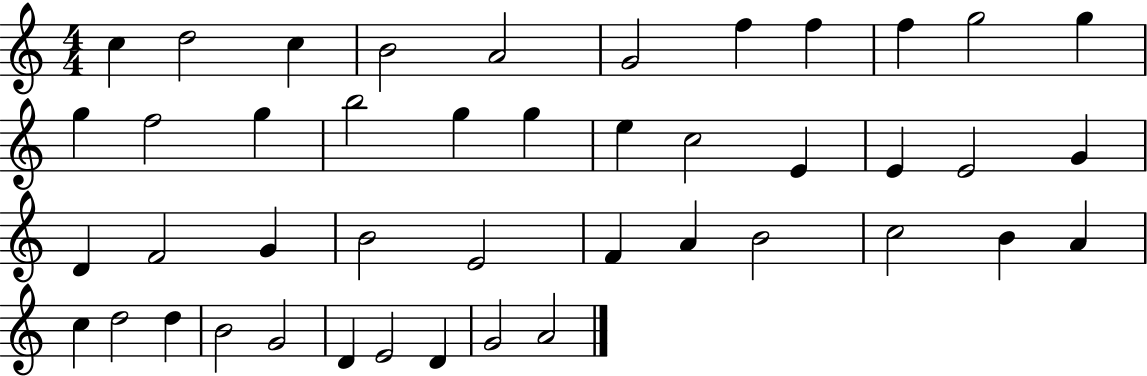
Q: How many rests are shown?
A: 0